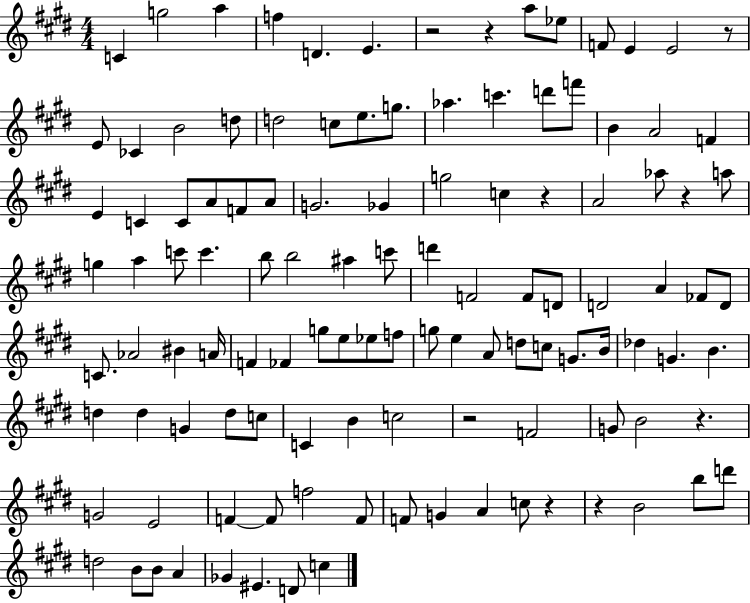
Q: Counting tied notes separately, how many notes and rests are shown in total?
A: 116